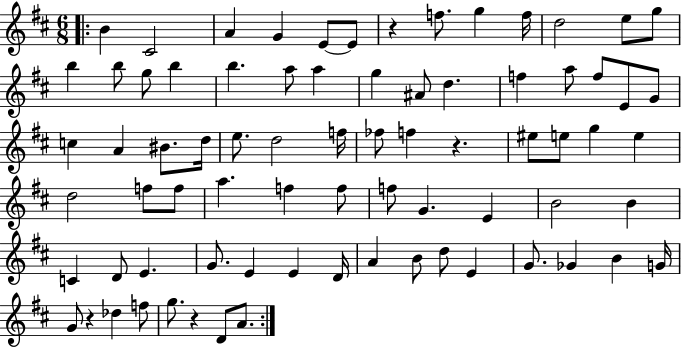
{
  \clef treble
  \numericTimeSignature
  \time 6/8
  \key d \major
  \repeat volta 2 { \bar ".|:" b'4 cis'2 | a'4 g'4 e'8~ e'8 | r4 f''8. g''4 f''16 | d''2 e''8 g''8 | \break b''4 b''8 g''8 b''4 | b''4. a''8 a''4 | g''4 ais'8 d''4. | f''4 a''8 f''8 e'8 g'8 | \break c''4 a'4 bis'8. d''16 | e''8. d''2 f''16 | fes''8 f''4 r4. | eis''8 e''8 g''4 e''4 | \break d''2 f''8 f''8 | a''4. f''4 f''8 | f''8 g'4. e'4 | b'2 b'4 | \break c'4 d'8 e'4. | g'8. e'4 e'4 d'16 | a'4 b'8 d''8 e'4 | g'8. ges'4 b'4 g'16 | \break g'8 r4 des''4 f''8 | g''8. r4 d'8 a'8. | }
}